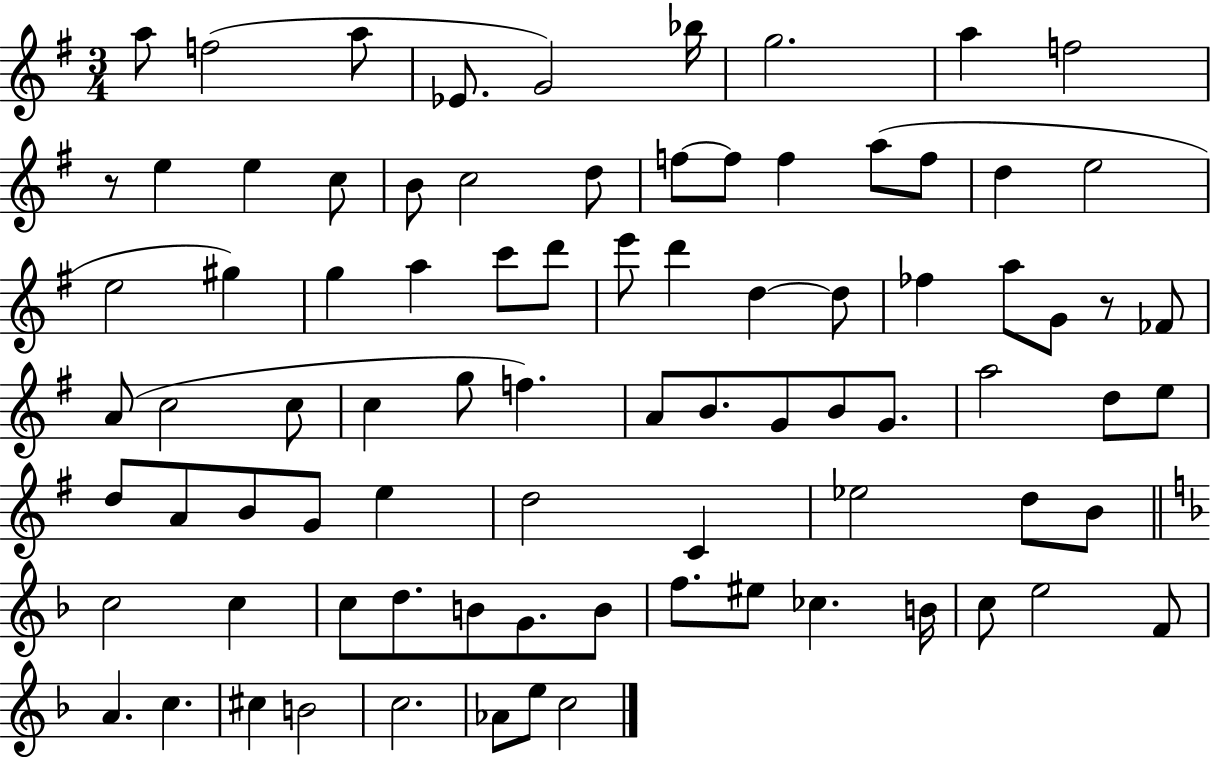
X:1
T:
M:3/4
L:1/8
K:G
a (=f4 a | _E3/2 G4) _b/2 | g6 | a2 =f4 |
z e2 e2 c | B c4 d | =f- =f =f2 (a =f | d2 e4 |
e4 ^g2) | g2 a2 c' d' | e' d'2 d2- d | _f2 a G z _F |
(A c4 c | c2 g =f3) | A B3/2 G B G3/2 | a4 d e |
d A B G e2 | d4 C2 | _e4 d B ||
K:Dm
c4 c2 | c d3/2 =B G3/2 =B | f3/2 ^e _c3 =B/2 | c e4 F |
A3 c3 | ^c2 =B4 | c6 | _A e c4 |]